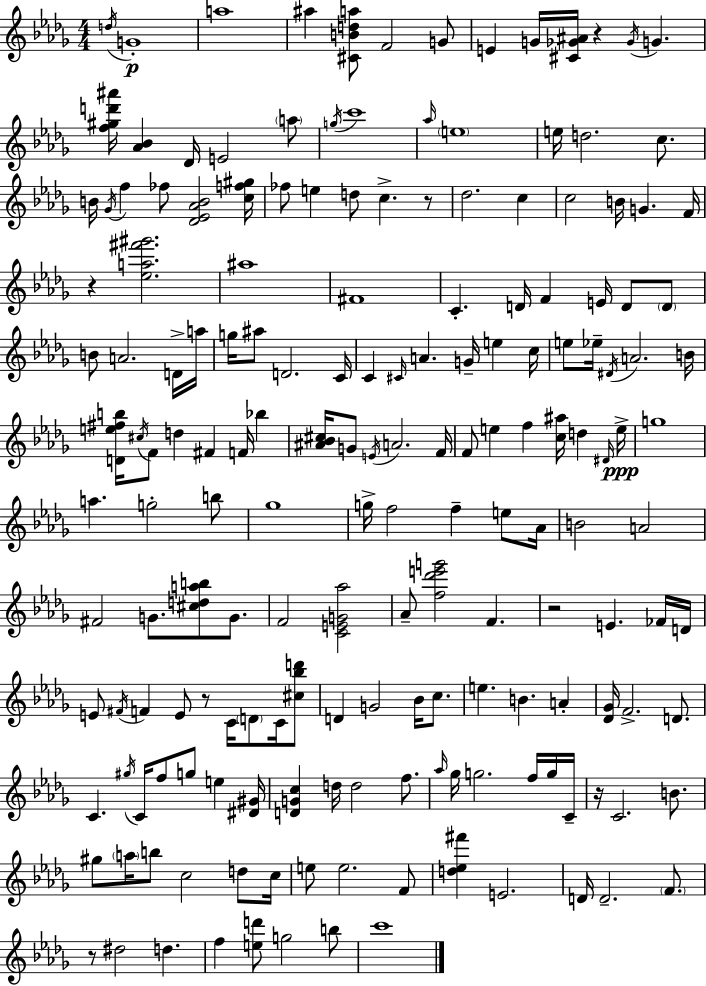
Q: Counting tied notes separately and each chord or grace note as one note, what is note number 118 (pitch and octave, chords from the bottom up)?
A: C4